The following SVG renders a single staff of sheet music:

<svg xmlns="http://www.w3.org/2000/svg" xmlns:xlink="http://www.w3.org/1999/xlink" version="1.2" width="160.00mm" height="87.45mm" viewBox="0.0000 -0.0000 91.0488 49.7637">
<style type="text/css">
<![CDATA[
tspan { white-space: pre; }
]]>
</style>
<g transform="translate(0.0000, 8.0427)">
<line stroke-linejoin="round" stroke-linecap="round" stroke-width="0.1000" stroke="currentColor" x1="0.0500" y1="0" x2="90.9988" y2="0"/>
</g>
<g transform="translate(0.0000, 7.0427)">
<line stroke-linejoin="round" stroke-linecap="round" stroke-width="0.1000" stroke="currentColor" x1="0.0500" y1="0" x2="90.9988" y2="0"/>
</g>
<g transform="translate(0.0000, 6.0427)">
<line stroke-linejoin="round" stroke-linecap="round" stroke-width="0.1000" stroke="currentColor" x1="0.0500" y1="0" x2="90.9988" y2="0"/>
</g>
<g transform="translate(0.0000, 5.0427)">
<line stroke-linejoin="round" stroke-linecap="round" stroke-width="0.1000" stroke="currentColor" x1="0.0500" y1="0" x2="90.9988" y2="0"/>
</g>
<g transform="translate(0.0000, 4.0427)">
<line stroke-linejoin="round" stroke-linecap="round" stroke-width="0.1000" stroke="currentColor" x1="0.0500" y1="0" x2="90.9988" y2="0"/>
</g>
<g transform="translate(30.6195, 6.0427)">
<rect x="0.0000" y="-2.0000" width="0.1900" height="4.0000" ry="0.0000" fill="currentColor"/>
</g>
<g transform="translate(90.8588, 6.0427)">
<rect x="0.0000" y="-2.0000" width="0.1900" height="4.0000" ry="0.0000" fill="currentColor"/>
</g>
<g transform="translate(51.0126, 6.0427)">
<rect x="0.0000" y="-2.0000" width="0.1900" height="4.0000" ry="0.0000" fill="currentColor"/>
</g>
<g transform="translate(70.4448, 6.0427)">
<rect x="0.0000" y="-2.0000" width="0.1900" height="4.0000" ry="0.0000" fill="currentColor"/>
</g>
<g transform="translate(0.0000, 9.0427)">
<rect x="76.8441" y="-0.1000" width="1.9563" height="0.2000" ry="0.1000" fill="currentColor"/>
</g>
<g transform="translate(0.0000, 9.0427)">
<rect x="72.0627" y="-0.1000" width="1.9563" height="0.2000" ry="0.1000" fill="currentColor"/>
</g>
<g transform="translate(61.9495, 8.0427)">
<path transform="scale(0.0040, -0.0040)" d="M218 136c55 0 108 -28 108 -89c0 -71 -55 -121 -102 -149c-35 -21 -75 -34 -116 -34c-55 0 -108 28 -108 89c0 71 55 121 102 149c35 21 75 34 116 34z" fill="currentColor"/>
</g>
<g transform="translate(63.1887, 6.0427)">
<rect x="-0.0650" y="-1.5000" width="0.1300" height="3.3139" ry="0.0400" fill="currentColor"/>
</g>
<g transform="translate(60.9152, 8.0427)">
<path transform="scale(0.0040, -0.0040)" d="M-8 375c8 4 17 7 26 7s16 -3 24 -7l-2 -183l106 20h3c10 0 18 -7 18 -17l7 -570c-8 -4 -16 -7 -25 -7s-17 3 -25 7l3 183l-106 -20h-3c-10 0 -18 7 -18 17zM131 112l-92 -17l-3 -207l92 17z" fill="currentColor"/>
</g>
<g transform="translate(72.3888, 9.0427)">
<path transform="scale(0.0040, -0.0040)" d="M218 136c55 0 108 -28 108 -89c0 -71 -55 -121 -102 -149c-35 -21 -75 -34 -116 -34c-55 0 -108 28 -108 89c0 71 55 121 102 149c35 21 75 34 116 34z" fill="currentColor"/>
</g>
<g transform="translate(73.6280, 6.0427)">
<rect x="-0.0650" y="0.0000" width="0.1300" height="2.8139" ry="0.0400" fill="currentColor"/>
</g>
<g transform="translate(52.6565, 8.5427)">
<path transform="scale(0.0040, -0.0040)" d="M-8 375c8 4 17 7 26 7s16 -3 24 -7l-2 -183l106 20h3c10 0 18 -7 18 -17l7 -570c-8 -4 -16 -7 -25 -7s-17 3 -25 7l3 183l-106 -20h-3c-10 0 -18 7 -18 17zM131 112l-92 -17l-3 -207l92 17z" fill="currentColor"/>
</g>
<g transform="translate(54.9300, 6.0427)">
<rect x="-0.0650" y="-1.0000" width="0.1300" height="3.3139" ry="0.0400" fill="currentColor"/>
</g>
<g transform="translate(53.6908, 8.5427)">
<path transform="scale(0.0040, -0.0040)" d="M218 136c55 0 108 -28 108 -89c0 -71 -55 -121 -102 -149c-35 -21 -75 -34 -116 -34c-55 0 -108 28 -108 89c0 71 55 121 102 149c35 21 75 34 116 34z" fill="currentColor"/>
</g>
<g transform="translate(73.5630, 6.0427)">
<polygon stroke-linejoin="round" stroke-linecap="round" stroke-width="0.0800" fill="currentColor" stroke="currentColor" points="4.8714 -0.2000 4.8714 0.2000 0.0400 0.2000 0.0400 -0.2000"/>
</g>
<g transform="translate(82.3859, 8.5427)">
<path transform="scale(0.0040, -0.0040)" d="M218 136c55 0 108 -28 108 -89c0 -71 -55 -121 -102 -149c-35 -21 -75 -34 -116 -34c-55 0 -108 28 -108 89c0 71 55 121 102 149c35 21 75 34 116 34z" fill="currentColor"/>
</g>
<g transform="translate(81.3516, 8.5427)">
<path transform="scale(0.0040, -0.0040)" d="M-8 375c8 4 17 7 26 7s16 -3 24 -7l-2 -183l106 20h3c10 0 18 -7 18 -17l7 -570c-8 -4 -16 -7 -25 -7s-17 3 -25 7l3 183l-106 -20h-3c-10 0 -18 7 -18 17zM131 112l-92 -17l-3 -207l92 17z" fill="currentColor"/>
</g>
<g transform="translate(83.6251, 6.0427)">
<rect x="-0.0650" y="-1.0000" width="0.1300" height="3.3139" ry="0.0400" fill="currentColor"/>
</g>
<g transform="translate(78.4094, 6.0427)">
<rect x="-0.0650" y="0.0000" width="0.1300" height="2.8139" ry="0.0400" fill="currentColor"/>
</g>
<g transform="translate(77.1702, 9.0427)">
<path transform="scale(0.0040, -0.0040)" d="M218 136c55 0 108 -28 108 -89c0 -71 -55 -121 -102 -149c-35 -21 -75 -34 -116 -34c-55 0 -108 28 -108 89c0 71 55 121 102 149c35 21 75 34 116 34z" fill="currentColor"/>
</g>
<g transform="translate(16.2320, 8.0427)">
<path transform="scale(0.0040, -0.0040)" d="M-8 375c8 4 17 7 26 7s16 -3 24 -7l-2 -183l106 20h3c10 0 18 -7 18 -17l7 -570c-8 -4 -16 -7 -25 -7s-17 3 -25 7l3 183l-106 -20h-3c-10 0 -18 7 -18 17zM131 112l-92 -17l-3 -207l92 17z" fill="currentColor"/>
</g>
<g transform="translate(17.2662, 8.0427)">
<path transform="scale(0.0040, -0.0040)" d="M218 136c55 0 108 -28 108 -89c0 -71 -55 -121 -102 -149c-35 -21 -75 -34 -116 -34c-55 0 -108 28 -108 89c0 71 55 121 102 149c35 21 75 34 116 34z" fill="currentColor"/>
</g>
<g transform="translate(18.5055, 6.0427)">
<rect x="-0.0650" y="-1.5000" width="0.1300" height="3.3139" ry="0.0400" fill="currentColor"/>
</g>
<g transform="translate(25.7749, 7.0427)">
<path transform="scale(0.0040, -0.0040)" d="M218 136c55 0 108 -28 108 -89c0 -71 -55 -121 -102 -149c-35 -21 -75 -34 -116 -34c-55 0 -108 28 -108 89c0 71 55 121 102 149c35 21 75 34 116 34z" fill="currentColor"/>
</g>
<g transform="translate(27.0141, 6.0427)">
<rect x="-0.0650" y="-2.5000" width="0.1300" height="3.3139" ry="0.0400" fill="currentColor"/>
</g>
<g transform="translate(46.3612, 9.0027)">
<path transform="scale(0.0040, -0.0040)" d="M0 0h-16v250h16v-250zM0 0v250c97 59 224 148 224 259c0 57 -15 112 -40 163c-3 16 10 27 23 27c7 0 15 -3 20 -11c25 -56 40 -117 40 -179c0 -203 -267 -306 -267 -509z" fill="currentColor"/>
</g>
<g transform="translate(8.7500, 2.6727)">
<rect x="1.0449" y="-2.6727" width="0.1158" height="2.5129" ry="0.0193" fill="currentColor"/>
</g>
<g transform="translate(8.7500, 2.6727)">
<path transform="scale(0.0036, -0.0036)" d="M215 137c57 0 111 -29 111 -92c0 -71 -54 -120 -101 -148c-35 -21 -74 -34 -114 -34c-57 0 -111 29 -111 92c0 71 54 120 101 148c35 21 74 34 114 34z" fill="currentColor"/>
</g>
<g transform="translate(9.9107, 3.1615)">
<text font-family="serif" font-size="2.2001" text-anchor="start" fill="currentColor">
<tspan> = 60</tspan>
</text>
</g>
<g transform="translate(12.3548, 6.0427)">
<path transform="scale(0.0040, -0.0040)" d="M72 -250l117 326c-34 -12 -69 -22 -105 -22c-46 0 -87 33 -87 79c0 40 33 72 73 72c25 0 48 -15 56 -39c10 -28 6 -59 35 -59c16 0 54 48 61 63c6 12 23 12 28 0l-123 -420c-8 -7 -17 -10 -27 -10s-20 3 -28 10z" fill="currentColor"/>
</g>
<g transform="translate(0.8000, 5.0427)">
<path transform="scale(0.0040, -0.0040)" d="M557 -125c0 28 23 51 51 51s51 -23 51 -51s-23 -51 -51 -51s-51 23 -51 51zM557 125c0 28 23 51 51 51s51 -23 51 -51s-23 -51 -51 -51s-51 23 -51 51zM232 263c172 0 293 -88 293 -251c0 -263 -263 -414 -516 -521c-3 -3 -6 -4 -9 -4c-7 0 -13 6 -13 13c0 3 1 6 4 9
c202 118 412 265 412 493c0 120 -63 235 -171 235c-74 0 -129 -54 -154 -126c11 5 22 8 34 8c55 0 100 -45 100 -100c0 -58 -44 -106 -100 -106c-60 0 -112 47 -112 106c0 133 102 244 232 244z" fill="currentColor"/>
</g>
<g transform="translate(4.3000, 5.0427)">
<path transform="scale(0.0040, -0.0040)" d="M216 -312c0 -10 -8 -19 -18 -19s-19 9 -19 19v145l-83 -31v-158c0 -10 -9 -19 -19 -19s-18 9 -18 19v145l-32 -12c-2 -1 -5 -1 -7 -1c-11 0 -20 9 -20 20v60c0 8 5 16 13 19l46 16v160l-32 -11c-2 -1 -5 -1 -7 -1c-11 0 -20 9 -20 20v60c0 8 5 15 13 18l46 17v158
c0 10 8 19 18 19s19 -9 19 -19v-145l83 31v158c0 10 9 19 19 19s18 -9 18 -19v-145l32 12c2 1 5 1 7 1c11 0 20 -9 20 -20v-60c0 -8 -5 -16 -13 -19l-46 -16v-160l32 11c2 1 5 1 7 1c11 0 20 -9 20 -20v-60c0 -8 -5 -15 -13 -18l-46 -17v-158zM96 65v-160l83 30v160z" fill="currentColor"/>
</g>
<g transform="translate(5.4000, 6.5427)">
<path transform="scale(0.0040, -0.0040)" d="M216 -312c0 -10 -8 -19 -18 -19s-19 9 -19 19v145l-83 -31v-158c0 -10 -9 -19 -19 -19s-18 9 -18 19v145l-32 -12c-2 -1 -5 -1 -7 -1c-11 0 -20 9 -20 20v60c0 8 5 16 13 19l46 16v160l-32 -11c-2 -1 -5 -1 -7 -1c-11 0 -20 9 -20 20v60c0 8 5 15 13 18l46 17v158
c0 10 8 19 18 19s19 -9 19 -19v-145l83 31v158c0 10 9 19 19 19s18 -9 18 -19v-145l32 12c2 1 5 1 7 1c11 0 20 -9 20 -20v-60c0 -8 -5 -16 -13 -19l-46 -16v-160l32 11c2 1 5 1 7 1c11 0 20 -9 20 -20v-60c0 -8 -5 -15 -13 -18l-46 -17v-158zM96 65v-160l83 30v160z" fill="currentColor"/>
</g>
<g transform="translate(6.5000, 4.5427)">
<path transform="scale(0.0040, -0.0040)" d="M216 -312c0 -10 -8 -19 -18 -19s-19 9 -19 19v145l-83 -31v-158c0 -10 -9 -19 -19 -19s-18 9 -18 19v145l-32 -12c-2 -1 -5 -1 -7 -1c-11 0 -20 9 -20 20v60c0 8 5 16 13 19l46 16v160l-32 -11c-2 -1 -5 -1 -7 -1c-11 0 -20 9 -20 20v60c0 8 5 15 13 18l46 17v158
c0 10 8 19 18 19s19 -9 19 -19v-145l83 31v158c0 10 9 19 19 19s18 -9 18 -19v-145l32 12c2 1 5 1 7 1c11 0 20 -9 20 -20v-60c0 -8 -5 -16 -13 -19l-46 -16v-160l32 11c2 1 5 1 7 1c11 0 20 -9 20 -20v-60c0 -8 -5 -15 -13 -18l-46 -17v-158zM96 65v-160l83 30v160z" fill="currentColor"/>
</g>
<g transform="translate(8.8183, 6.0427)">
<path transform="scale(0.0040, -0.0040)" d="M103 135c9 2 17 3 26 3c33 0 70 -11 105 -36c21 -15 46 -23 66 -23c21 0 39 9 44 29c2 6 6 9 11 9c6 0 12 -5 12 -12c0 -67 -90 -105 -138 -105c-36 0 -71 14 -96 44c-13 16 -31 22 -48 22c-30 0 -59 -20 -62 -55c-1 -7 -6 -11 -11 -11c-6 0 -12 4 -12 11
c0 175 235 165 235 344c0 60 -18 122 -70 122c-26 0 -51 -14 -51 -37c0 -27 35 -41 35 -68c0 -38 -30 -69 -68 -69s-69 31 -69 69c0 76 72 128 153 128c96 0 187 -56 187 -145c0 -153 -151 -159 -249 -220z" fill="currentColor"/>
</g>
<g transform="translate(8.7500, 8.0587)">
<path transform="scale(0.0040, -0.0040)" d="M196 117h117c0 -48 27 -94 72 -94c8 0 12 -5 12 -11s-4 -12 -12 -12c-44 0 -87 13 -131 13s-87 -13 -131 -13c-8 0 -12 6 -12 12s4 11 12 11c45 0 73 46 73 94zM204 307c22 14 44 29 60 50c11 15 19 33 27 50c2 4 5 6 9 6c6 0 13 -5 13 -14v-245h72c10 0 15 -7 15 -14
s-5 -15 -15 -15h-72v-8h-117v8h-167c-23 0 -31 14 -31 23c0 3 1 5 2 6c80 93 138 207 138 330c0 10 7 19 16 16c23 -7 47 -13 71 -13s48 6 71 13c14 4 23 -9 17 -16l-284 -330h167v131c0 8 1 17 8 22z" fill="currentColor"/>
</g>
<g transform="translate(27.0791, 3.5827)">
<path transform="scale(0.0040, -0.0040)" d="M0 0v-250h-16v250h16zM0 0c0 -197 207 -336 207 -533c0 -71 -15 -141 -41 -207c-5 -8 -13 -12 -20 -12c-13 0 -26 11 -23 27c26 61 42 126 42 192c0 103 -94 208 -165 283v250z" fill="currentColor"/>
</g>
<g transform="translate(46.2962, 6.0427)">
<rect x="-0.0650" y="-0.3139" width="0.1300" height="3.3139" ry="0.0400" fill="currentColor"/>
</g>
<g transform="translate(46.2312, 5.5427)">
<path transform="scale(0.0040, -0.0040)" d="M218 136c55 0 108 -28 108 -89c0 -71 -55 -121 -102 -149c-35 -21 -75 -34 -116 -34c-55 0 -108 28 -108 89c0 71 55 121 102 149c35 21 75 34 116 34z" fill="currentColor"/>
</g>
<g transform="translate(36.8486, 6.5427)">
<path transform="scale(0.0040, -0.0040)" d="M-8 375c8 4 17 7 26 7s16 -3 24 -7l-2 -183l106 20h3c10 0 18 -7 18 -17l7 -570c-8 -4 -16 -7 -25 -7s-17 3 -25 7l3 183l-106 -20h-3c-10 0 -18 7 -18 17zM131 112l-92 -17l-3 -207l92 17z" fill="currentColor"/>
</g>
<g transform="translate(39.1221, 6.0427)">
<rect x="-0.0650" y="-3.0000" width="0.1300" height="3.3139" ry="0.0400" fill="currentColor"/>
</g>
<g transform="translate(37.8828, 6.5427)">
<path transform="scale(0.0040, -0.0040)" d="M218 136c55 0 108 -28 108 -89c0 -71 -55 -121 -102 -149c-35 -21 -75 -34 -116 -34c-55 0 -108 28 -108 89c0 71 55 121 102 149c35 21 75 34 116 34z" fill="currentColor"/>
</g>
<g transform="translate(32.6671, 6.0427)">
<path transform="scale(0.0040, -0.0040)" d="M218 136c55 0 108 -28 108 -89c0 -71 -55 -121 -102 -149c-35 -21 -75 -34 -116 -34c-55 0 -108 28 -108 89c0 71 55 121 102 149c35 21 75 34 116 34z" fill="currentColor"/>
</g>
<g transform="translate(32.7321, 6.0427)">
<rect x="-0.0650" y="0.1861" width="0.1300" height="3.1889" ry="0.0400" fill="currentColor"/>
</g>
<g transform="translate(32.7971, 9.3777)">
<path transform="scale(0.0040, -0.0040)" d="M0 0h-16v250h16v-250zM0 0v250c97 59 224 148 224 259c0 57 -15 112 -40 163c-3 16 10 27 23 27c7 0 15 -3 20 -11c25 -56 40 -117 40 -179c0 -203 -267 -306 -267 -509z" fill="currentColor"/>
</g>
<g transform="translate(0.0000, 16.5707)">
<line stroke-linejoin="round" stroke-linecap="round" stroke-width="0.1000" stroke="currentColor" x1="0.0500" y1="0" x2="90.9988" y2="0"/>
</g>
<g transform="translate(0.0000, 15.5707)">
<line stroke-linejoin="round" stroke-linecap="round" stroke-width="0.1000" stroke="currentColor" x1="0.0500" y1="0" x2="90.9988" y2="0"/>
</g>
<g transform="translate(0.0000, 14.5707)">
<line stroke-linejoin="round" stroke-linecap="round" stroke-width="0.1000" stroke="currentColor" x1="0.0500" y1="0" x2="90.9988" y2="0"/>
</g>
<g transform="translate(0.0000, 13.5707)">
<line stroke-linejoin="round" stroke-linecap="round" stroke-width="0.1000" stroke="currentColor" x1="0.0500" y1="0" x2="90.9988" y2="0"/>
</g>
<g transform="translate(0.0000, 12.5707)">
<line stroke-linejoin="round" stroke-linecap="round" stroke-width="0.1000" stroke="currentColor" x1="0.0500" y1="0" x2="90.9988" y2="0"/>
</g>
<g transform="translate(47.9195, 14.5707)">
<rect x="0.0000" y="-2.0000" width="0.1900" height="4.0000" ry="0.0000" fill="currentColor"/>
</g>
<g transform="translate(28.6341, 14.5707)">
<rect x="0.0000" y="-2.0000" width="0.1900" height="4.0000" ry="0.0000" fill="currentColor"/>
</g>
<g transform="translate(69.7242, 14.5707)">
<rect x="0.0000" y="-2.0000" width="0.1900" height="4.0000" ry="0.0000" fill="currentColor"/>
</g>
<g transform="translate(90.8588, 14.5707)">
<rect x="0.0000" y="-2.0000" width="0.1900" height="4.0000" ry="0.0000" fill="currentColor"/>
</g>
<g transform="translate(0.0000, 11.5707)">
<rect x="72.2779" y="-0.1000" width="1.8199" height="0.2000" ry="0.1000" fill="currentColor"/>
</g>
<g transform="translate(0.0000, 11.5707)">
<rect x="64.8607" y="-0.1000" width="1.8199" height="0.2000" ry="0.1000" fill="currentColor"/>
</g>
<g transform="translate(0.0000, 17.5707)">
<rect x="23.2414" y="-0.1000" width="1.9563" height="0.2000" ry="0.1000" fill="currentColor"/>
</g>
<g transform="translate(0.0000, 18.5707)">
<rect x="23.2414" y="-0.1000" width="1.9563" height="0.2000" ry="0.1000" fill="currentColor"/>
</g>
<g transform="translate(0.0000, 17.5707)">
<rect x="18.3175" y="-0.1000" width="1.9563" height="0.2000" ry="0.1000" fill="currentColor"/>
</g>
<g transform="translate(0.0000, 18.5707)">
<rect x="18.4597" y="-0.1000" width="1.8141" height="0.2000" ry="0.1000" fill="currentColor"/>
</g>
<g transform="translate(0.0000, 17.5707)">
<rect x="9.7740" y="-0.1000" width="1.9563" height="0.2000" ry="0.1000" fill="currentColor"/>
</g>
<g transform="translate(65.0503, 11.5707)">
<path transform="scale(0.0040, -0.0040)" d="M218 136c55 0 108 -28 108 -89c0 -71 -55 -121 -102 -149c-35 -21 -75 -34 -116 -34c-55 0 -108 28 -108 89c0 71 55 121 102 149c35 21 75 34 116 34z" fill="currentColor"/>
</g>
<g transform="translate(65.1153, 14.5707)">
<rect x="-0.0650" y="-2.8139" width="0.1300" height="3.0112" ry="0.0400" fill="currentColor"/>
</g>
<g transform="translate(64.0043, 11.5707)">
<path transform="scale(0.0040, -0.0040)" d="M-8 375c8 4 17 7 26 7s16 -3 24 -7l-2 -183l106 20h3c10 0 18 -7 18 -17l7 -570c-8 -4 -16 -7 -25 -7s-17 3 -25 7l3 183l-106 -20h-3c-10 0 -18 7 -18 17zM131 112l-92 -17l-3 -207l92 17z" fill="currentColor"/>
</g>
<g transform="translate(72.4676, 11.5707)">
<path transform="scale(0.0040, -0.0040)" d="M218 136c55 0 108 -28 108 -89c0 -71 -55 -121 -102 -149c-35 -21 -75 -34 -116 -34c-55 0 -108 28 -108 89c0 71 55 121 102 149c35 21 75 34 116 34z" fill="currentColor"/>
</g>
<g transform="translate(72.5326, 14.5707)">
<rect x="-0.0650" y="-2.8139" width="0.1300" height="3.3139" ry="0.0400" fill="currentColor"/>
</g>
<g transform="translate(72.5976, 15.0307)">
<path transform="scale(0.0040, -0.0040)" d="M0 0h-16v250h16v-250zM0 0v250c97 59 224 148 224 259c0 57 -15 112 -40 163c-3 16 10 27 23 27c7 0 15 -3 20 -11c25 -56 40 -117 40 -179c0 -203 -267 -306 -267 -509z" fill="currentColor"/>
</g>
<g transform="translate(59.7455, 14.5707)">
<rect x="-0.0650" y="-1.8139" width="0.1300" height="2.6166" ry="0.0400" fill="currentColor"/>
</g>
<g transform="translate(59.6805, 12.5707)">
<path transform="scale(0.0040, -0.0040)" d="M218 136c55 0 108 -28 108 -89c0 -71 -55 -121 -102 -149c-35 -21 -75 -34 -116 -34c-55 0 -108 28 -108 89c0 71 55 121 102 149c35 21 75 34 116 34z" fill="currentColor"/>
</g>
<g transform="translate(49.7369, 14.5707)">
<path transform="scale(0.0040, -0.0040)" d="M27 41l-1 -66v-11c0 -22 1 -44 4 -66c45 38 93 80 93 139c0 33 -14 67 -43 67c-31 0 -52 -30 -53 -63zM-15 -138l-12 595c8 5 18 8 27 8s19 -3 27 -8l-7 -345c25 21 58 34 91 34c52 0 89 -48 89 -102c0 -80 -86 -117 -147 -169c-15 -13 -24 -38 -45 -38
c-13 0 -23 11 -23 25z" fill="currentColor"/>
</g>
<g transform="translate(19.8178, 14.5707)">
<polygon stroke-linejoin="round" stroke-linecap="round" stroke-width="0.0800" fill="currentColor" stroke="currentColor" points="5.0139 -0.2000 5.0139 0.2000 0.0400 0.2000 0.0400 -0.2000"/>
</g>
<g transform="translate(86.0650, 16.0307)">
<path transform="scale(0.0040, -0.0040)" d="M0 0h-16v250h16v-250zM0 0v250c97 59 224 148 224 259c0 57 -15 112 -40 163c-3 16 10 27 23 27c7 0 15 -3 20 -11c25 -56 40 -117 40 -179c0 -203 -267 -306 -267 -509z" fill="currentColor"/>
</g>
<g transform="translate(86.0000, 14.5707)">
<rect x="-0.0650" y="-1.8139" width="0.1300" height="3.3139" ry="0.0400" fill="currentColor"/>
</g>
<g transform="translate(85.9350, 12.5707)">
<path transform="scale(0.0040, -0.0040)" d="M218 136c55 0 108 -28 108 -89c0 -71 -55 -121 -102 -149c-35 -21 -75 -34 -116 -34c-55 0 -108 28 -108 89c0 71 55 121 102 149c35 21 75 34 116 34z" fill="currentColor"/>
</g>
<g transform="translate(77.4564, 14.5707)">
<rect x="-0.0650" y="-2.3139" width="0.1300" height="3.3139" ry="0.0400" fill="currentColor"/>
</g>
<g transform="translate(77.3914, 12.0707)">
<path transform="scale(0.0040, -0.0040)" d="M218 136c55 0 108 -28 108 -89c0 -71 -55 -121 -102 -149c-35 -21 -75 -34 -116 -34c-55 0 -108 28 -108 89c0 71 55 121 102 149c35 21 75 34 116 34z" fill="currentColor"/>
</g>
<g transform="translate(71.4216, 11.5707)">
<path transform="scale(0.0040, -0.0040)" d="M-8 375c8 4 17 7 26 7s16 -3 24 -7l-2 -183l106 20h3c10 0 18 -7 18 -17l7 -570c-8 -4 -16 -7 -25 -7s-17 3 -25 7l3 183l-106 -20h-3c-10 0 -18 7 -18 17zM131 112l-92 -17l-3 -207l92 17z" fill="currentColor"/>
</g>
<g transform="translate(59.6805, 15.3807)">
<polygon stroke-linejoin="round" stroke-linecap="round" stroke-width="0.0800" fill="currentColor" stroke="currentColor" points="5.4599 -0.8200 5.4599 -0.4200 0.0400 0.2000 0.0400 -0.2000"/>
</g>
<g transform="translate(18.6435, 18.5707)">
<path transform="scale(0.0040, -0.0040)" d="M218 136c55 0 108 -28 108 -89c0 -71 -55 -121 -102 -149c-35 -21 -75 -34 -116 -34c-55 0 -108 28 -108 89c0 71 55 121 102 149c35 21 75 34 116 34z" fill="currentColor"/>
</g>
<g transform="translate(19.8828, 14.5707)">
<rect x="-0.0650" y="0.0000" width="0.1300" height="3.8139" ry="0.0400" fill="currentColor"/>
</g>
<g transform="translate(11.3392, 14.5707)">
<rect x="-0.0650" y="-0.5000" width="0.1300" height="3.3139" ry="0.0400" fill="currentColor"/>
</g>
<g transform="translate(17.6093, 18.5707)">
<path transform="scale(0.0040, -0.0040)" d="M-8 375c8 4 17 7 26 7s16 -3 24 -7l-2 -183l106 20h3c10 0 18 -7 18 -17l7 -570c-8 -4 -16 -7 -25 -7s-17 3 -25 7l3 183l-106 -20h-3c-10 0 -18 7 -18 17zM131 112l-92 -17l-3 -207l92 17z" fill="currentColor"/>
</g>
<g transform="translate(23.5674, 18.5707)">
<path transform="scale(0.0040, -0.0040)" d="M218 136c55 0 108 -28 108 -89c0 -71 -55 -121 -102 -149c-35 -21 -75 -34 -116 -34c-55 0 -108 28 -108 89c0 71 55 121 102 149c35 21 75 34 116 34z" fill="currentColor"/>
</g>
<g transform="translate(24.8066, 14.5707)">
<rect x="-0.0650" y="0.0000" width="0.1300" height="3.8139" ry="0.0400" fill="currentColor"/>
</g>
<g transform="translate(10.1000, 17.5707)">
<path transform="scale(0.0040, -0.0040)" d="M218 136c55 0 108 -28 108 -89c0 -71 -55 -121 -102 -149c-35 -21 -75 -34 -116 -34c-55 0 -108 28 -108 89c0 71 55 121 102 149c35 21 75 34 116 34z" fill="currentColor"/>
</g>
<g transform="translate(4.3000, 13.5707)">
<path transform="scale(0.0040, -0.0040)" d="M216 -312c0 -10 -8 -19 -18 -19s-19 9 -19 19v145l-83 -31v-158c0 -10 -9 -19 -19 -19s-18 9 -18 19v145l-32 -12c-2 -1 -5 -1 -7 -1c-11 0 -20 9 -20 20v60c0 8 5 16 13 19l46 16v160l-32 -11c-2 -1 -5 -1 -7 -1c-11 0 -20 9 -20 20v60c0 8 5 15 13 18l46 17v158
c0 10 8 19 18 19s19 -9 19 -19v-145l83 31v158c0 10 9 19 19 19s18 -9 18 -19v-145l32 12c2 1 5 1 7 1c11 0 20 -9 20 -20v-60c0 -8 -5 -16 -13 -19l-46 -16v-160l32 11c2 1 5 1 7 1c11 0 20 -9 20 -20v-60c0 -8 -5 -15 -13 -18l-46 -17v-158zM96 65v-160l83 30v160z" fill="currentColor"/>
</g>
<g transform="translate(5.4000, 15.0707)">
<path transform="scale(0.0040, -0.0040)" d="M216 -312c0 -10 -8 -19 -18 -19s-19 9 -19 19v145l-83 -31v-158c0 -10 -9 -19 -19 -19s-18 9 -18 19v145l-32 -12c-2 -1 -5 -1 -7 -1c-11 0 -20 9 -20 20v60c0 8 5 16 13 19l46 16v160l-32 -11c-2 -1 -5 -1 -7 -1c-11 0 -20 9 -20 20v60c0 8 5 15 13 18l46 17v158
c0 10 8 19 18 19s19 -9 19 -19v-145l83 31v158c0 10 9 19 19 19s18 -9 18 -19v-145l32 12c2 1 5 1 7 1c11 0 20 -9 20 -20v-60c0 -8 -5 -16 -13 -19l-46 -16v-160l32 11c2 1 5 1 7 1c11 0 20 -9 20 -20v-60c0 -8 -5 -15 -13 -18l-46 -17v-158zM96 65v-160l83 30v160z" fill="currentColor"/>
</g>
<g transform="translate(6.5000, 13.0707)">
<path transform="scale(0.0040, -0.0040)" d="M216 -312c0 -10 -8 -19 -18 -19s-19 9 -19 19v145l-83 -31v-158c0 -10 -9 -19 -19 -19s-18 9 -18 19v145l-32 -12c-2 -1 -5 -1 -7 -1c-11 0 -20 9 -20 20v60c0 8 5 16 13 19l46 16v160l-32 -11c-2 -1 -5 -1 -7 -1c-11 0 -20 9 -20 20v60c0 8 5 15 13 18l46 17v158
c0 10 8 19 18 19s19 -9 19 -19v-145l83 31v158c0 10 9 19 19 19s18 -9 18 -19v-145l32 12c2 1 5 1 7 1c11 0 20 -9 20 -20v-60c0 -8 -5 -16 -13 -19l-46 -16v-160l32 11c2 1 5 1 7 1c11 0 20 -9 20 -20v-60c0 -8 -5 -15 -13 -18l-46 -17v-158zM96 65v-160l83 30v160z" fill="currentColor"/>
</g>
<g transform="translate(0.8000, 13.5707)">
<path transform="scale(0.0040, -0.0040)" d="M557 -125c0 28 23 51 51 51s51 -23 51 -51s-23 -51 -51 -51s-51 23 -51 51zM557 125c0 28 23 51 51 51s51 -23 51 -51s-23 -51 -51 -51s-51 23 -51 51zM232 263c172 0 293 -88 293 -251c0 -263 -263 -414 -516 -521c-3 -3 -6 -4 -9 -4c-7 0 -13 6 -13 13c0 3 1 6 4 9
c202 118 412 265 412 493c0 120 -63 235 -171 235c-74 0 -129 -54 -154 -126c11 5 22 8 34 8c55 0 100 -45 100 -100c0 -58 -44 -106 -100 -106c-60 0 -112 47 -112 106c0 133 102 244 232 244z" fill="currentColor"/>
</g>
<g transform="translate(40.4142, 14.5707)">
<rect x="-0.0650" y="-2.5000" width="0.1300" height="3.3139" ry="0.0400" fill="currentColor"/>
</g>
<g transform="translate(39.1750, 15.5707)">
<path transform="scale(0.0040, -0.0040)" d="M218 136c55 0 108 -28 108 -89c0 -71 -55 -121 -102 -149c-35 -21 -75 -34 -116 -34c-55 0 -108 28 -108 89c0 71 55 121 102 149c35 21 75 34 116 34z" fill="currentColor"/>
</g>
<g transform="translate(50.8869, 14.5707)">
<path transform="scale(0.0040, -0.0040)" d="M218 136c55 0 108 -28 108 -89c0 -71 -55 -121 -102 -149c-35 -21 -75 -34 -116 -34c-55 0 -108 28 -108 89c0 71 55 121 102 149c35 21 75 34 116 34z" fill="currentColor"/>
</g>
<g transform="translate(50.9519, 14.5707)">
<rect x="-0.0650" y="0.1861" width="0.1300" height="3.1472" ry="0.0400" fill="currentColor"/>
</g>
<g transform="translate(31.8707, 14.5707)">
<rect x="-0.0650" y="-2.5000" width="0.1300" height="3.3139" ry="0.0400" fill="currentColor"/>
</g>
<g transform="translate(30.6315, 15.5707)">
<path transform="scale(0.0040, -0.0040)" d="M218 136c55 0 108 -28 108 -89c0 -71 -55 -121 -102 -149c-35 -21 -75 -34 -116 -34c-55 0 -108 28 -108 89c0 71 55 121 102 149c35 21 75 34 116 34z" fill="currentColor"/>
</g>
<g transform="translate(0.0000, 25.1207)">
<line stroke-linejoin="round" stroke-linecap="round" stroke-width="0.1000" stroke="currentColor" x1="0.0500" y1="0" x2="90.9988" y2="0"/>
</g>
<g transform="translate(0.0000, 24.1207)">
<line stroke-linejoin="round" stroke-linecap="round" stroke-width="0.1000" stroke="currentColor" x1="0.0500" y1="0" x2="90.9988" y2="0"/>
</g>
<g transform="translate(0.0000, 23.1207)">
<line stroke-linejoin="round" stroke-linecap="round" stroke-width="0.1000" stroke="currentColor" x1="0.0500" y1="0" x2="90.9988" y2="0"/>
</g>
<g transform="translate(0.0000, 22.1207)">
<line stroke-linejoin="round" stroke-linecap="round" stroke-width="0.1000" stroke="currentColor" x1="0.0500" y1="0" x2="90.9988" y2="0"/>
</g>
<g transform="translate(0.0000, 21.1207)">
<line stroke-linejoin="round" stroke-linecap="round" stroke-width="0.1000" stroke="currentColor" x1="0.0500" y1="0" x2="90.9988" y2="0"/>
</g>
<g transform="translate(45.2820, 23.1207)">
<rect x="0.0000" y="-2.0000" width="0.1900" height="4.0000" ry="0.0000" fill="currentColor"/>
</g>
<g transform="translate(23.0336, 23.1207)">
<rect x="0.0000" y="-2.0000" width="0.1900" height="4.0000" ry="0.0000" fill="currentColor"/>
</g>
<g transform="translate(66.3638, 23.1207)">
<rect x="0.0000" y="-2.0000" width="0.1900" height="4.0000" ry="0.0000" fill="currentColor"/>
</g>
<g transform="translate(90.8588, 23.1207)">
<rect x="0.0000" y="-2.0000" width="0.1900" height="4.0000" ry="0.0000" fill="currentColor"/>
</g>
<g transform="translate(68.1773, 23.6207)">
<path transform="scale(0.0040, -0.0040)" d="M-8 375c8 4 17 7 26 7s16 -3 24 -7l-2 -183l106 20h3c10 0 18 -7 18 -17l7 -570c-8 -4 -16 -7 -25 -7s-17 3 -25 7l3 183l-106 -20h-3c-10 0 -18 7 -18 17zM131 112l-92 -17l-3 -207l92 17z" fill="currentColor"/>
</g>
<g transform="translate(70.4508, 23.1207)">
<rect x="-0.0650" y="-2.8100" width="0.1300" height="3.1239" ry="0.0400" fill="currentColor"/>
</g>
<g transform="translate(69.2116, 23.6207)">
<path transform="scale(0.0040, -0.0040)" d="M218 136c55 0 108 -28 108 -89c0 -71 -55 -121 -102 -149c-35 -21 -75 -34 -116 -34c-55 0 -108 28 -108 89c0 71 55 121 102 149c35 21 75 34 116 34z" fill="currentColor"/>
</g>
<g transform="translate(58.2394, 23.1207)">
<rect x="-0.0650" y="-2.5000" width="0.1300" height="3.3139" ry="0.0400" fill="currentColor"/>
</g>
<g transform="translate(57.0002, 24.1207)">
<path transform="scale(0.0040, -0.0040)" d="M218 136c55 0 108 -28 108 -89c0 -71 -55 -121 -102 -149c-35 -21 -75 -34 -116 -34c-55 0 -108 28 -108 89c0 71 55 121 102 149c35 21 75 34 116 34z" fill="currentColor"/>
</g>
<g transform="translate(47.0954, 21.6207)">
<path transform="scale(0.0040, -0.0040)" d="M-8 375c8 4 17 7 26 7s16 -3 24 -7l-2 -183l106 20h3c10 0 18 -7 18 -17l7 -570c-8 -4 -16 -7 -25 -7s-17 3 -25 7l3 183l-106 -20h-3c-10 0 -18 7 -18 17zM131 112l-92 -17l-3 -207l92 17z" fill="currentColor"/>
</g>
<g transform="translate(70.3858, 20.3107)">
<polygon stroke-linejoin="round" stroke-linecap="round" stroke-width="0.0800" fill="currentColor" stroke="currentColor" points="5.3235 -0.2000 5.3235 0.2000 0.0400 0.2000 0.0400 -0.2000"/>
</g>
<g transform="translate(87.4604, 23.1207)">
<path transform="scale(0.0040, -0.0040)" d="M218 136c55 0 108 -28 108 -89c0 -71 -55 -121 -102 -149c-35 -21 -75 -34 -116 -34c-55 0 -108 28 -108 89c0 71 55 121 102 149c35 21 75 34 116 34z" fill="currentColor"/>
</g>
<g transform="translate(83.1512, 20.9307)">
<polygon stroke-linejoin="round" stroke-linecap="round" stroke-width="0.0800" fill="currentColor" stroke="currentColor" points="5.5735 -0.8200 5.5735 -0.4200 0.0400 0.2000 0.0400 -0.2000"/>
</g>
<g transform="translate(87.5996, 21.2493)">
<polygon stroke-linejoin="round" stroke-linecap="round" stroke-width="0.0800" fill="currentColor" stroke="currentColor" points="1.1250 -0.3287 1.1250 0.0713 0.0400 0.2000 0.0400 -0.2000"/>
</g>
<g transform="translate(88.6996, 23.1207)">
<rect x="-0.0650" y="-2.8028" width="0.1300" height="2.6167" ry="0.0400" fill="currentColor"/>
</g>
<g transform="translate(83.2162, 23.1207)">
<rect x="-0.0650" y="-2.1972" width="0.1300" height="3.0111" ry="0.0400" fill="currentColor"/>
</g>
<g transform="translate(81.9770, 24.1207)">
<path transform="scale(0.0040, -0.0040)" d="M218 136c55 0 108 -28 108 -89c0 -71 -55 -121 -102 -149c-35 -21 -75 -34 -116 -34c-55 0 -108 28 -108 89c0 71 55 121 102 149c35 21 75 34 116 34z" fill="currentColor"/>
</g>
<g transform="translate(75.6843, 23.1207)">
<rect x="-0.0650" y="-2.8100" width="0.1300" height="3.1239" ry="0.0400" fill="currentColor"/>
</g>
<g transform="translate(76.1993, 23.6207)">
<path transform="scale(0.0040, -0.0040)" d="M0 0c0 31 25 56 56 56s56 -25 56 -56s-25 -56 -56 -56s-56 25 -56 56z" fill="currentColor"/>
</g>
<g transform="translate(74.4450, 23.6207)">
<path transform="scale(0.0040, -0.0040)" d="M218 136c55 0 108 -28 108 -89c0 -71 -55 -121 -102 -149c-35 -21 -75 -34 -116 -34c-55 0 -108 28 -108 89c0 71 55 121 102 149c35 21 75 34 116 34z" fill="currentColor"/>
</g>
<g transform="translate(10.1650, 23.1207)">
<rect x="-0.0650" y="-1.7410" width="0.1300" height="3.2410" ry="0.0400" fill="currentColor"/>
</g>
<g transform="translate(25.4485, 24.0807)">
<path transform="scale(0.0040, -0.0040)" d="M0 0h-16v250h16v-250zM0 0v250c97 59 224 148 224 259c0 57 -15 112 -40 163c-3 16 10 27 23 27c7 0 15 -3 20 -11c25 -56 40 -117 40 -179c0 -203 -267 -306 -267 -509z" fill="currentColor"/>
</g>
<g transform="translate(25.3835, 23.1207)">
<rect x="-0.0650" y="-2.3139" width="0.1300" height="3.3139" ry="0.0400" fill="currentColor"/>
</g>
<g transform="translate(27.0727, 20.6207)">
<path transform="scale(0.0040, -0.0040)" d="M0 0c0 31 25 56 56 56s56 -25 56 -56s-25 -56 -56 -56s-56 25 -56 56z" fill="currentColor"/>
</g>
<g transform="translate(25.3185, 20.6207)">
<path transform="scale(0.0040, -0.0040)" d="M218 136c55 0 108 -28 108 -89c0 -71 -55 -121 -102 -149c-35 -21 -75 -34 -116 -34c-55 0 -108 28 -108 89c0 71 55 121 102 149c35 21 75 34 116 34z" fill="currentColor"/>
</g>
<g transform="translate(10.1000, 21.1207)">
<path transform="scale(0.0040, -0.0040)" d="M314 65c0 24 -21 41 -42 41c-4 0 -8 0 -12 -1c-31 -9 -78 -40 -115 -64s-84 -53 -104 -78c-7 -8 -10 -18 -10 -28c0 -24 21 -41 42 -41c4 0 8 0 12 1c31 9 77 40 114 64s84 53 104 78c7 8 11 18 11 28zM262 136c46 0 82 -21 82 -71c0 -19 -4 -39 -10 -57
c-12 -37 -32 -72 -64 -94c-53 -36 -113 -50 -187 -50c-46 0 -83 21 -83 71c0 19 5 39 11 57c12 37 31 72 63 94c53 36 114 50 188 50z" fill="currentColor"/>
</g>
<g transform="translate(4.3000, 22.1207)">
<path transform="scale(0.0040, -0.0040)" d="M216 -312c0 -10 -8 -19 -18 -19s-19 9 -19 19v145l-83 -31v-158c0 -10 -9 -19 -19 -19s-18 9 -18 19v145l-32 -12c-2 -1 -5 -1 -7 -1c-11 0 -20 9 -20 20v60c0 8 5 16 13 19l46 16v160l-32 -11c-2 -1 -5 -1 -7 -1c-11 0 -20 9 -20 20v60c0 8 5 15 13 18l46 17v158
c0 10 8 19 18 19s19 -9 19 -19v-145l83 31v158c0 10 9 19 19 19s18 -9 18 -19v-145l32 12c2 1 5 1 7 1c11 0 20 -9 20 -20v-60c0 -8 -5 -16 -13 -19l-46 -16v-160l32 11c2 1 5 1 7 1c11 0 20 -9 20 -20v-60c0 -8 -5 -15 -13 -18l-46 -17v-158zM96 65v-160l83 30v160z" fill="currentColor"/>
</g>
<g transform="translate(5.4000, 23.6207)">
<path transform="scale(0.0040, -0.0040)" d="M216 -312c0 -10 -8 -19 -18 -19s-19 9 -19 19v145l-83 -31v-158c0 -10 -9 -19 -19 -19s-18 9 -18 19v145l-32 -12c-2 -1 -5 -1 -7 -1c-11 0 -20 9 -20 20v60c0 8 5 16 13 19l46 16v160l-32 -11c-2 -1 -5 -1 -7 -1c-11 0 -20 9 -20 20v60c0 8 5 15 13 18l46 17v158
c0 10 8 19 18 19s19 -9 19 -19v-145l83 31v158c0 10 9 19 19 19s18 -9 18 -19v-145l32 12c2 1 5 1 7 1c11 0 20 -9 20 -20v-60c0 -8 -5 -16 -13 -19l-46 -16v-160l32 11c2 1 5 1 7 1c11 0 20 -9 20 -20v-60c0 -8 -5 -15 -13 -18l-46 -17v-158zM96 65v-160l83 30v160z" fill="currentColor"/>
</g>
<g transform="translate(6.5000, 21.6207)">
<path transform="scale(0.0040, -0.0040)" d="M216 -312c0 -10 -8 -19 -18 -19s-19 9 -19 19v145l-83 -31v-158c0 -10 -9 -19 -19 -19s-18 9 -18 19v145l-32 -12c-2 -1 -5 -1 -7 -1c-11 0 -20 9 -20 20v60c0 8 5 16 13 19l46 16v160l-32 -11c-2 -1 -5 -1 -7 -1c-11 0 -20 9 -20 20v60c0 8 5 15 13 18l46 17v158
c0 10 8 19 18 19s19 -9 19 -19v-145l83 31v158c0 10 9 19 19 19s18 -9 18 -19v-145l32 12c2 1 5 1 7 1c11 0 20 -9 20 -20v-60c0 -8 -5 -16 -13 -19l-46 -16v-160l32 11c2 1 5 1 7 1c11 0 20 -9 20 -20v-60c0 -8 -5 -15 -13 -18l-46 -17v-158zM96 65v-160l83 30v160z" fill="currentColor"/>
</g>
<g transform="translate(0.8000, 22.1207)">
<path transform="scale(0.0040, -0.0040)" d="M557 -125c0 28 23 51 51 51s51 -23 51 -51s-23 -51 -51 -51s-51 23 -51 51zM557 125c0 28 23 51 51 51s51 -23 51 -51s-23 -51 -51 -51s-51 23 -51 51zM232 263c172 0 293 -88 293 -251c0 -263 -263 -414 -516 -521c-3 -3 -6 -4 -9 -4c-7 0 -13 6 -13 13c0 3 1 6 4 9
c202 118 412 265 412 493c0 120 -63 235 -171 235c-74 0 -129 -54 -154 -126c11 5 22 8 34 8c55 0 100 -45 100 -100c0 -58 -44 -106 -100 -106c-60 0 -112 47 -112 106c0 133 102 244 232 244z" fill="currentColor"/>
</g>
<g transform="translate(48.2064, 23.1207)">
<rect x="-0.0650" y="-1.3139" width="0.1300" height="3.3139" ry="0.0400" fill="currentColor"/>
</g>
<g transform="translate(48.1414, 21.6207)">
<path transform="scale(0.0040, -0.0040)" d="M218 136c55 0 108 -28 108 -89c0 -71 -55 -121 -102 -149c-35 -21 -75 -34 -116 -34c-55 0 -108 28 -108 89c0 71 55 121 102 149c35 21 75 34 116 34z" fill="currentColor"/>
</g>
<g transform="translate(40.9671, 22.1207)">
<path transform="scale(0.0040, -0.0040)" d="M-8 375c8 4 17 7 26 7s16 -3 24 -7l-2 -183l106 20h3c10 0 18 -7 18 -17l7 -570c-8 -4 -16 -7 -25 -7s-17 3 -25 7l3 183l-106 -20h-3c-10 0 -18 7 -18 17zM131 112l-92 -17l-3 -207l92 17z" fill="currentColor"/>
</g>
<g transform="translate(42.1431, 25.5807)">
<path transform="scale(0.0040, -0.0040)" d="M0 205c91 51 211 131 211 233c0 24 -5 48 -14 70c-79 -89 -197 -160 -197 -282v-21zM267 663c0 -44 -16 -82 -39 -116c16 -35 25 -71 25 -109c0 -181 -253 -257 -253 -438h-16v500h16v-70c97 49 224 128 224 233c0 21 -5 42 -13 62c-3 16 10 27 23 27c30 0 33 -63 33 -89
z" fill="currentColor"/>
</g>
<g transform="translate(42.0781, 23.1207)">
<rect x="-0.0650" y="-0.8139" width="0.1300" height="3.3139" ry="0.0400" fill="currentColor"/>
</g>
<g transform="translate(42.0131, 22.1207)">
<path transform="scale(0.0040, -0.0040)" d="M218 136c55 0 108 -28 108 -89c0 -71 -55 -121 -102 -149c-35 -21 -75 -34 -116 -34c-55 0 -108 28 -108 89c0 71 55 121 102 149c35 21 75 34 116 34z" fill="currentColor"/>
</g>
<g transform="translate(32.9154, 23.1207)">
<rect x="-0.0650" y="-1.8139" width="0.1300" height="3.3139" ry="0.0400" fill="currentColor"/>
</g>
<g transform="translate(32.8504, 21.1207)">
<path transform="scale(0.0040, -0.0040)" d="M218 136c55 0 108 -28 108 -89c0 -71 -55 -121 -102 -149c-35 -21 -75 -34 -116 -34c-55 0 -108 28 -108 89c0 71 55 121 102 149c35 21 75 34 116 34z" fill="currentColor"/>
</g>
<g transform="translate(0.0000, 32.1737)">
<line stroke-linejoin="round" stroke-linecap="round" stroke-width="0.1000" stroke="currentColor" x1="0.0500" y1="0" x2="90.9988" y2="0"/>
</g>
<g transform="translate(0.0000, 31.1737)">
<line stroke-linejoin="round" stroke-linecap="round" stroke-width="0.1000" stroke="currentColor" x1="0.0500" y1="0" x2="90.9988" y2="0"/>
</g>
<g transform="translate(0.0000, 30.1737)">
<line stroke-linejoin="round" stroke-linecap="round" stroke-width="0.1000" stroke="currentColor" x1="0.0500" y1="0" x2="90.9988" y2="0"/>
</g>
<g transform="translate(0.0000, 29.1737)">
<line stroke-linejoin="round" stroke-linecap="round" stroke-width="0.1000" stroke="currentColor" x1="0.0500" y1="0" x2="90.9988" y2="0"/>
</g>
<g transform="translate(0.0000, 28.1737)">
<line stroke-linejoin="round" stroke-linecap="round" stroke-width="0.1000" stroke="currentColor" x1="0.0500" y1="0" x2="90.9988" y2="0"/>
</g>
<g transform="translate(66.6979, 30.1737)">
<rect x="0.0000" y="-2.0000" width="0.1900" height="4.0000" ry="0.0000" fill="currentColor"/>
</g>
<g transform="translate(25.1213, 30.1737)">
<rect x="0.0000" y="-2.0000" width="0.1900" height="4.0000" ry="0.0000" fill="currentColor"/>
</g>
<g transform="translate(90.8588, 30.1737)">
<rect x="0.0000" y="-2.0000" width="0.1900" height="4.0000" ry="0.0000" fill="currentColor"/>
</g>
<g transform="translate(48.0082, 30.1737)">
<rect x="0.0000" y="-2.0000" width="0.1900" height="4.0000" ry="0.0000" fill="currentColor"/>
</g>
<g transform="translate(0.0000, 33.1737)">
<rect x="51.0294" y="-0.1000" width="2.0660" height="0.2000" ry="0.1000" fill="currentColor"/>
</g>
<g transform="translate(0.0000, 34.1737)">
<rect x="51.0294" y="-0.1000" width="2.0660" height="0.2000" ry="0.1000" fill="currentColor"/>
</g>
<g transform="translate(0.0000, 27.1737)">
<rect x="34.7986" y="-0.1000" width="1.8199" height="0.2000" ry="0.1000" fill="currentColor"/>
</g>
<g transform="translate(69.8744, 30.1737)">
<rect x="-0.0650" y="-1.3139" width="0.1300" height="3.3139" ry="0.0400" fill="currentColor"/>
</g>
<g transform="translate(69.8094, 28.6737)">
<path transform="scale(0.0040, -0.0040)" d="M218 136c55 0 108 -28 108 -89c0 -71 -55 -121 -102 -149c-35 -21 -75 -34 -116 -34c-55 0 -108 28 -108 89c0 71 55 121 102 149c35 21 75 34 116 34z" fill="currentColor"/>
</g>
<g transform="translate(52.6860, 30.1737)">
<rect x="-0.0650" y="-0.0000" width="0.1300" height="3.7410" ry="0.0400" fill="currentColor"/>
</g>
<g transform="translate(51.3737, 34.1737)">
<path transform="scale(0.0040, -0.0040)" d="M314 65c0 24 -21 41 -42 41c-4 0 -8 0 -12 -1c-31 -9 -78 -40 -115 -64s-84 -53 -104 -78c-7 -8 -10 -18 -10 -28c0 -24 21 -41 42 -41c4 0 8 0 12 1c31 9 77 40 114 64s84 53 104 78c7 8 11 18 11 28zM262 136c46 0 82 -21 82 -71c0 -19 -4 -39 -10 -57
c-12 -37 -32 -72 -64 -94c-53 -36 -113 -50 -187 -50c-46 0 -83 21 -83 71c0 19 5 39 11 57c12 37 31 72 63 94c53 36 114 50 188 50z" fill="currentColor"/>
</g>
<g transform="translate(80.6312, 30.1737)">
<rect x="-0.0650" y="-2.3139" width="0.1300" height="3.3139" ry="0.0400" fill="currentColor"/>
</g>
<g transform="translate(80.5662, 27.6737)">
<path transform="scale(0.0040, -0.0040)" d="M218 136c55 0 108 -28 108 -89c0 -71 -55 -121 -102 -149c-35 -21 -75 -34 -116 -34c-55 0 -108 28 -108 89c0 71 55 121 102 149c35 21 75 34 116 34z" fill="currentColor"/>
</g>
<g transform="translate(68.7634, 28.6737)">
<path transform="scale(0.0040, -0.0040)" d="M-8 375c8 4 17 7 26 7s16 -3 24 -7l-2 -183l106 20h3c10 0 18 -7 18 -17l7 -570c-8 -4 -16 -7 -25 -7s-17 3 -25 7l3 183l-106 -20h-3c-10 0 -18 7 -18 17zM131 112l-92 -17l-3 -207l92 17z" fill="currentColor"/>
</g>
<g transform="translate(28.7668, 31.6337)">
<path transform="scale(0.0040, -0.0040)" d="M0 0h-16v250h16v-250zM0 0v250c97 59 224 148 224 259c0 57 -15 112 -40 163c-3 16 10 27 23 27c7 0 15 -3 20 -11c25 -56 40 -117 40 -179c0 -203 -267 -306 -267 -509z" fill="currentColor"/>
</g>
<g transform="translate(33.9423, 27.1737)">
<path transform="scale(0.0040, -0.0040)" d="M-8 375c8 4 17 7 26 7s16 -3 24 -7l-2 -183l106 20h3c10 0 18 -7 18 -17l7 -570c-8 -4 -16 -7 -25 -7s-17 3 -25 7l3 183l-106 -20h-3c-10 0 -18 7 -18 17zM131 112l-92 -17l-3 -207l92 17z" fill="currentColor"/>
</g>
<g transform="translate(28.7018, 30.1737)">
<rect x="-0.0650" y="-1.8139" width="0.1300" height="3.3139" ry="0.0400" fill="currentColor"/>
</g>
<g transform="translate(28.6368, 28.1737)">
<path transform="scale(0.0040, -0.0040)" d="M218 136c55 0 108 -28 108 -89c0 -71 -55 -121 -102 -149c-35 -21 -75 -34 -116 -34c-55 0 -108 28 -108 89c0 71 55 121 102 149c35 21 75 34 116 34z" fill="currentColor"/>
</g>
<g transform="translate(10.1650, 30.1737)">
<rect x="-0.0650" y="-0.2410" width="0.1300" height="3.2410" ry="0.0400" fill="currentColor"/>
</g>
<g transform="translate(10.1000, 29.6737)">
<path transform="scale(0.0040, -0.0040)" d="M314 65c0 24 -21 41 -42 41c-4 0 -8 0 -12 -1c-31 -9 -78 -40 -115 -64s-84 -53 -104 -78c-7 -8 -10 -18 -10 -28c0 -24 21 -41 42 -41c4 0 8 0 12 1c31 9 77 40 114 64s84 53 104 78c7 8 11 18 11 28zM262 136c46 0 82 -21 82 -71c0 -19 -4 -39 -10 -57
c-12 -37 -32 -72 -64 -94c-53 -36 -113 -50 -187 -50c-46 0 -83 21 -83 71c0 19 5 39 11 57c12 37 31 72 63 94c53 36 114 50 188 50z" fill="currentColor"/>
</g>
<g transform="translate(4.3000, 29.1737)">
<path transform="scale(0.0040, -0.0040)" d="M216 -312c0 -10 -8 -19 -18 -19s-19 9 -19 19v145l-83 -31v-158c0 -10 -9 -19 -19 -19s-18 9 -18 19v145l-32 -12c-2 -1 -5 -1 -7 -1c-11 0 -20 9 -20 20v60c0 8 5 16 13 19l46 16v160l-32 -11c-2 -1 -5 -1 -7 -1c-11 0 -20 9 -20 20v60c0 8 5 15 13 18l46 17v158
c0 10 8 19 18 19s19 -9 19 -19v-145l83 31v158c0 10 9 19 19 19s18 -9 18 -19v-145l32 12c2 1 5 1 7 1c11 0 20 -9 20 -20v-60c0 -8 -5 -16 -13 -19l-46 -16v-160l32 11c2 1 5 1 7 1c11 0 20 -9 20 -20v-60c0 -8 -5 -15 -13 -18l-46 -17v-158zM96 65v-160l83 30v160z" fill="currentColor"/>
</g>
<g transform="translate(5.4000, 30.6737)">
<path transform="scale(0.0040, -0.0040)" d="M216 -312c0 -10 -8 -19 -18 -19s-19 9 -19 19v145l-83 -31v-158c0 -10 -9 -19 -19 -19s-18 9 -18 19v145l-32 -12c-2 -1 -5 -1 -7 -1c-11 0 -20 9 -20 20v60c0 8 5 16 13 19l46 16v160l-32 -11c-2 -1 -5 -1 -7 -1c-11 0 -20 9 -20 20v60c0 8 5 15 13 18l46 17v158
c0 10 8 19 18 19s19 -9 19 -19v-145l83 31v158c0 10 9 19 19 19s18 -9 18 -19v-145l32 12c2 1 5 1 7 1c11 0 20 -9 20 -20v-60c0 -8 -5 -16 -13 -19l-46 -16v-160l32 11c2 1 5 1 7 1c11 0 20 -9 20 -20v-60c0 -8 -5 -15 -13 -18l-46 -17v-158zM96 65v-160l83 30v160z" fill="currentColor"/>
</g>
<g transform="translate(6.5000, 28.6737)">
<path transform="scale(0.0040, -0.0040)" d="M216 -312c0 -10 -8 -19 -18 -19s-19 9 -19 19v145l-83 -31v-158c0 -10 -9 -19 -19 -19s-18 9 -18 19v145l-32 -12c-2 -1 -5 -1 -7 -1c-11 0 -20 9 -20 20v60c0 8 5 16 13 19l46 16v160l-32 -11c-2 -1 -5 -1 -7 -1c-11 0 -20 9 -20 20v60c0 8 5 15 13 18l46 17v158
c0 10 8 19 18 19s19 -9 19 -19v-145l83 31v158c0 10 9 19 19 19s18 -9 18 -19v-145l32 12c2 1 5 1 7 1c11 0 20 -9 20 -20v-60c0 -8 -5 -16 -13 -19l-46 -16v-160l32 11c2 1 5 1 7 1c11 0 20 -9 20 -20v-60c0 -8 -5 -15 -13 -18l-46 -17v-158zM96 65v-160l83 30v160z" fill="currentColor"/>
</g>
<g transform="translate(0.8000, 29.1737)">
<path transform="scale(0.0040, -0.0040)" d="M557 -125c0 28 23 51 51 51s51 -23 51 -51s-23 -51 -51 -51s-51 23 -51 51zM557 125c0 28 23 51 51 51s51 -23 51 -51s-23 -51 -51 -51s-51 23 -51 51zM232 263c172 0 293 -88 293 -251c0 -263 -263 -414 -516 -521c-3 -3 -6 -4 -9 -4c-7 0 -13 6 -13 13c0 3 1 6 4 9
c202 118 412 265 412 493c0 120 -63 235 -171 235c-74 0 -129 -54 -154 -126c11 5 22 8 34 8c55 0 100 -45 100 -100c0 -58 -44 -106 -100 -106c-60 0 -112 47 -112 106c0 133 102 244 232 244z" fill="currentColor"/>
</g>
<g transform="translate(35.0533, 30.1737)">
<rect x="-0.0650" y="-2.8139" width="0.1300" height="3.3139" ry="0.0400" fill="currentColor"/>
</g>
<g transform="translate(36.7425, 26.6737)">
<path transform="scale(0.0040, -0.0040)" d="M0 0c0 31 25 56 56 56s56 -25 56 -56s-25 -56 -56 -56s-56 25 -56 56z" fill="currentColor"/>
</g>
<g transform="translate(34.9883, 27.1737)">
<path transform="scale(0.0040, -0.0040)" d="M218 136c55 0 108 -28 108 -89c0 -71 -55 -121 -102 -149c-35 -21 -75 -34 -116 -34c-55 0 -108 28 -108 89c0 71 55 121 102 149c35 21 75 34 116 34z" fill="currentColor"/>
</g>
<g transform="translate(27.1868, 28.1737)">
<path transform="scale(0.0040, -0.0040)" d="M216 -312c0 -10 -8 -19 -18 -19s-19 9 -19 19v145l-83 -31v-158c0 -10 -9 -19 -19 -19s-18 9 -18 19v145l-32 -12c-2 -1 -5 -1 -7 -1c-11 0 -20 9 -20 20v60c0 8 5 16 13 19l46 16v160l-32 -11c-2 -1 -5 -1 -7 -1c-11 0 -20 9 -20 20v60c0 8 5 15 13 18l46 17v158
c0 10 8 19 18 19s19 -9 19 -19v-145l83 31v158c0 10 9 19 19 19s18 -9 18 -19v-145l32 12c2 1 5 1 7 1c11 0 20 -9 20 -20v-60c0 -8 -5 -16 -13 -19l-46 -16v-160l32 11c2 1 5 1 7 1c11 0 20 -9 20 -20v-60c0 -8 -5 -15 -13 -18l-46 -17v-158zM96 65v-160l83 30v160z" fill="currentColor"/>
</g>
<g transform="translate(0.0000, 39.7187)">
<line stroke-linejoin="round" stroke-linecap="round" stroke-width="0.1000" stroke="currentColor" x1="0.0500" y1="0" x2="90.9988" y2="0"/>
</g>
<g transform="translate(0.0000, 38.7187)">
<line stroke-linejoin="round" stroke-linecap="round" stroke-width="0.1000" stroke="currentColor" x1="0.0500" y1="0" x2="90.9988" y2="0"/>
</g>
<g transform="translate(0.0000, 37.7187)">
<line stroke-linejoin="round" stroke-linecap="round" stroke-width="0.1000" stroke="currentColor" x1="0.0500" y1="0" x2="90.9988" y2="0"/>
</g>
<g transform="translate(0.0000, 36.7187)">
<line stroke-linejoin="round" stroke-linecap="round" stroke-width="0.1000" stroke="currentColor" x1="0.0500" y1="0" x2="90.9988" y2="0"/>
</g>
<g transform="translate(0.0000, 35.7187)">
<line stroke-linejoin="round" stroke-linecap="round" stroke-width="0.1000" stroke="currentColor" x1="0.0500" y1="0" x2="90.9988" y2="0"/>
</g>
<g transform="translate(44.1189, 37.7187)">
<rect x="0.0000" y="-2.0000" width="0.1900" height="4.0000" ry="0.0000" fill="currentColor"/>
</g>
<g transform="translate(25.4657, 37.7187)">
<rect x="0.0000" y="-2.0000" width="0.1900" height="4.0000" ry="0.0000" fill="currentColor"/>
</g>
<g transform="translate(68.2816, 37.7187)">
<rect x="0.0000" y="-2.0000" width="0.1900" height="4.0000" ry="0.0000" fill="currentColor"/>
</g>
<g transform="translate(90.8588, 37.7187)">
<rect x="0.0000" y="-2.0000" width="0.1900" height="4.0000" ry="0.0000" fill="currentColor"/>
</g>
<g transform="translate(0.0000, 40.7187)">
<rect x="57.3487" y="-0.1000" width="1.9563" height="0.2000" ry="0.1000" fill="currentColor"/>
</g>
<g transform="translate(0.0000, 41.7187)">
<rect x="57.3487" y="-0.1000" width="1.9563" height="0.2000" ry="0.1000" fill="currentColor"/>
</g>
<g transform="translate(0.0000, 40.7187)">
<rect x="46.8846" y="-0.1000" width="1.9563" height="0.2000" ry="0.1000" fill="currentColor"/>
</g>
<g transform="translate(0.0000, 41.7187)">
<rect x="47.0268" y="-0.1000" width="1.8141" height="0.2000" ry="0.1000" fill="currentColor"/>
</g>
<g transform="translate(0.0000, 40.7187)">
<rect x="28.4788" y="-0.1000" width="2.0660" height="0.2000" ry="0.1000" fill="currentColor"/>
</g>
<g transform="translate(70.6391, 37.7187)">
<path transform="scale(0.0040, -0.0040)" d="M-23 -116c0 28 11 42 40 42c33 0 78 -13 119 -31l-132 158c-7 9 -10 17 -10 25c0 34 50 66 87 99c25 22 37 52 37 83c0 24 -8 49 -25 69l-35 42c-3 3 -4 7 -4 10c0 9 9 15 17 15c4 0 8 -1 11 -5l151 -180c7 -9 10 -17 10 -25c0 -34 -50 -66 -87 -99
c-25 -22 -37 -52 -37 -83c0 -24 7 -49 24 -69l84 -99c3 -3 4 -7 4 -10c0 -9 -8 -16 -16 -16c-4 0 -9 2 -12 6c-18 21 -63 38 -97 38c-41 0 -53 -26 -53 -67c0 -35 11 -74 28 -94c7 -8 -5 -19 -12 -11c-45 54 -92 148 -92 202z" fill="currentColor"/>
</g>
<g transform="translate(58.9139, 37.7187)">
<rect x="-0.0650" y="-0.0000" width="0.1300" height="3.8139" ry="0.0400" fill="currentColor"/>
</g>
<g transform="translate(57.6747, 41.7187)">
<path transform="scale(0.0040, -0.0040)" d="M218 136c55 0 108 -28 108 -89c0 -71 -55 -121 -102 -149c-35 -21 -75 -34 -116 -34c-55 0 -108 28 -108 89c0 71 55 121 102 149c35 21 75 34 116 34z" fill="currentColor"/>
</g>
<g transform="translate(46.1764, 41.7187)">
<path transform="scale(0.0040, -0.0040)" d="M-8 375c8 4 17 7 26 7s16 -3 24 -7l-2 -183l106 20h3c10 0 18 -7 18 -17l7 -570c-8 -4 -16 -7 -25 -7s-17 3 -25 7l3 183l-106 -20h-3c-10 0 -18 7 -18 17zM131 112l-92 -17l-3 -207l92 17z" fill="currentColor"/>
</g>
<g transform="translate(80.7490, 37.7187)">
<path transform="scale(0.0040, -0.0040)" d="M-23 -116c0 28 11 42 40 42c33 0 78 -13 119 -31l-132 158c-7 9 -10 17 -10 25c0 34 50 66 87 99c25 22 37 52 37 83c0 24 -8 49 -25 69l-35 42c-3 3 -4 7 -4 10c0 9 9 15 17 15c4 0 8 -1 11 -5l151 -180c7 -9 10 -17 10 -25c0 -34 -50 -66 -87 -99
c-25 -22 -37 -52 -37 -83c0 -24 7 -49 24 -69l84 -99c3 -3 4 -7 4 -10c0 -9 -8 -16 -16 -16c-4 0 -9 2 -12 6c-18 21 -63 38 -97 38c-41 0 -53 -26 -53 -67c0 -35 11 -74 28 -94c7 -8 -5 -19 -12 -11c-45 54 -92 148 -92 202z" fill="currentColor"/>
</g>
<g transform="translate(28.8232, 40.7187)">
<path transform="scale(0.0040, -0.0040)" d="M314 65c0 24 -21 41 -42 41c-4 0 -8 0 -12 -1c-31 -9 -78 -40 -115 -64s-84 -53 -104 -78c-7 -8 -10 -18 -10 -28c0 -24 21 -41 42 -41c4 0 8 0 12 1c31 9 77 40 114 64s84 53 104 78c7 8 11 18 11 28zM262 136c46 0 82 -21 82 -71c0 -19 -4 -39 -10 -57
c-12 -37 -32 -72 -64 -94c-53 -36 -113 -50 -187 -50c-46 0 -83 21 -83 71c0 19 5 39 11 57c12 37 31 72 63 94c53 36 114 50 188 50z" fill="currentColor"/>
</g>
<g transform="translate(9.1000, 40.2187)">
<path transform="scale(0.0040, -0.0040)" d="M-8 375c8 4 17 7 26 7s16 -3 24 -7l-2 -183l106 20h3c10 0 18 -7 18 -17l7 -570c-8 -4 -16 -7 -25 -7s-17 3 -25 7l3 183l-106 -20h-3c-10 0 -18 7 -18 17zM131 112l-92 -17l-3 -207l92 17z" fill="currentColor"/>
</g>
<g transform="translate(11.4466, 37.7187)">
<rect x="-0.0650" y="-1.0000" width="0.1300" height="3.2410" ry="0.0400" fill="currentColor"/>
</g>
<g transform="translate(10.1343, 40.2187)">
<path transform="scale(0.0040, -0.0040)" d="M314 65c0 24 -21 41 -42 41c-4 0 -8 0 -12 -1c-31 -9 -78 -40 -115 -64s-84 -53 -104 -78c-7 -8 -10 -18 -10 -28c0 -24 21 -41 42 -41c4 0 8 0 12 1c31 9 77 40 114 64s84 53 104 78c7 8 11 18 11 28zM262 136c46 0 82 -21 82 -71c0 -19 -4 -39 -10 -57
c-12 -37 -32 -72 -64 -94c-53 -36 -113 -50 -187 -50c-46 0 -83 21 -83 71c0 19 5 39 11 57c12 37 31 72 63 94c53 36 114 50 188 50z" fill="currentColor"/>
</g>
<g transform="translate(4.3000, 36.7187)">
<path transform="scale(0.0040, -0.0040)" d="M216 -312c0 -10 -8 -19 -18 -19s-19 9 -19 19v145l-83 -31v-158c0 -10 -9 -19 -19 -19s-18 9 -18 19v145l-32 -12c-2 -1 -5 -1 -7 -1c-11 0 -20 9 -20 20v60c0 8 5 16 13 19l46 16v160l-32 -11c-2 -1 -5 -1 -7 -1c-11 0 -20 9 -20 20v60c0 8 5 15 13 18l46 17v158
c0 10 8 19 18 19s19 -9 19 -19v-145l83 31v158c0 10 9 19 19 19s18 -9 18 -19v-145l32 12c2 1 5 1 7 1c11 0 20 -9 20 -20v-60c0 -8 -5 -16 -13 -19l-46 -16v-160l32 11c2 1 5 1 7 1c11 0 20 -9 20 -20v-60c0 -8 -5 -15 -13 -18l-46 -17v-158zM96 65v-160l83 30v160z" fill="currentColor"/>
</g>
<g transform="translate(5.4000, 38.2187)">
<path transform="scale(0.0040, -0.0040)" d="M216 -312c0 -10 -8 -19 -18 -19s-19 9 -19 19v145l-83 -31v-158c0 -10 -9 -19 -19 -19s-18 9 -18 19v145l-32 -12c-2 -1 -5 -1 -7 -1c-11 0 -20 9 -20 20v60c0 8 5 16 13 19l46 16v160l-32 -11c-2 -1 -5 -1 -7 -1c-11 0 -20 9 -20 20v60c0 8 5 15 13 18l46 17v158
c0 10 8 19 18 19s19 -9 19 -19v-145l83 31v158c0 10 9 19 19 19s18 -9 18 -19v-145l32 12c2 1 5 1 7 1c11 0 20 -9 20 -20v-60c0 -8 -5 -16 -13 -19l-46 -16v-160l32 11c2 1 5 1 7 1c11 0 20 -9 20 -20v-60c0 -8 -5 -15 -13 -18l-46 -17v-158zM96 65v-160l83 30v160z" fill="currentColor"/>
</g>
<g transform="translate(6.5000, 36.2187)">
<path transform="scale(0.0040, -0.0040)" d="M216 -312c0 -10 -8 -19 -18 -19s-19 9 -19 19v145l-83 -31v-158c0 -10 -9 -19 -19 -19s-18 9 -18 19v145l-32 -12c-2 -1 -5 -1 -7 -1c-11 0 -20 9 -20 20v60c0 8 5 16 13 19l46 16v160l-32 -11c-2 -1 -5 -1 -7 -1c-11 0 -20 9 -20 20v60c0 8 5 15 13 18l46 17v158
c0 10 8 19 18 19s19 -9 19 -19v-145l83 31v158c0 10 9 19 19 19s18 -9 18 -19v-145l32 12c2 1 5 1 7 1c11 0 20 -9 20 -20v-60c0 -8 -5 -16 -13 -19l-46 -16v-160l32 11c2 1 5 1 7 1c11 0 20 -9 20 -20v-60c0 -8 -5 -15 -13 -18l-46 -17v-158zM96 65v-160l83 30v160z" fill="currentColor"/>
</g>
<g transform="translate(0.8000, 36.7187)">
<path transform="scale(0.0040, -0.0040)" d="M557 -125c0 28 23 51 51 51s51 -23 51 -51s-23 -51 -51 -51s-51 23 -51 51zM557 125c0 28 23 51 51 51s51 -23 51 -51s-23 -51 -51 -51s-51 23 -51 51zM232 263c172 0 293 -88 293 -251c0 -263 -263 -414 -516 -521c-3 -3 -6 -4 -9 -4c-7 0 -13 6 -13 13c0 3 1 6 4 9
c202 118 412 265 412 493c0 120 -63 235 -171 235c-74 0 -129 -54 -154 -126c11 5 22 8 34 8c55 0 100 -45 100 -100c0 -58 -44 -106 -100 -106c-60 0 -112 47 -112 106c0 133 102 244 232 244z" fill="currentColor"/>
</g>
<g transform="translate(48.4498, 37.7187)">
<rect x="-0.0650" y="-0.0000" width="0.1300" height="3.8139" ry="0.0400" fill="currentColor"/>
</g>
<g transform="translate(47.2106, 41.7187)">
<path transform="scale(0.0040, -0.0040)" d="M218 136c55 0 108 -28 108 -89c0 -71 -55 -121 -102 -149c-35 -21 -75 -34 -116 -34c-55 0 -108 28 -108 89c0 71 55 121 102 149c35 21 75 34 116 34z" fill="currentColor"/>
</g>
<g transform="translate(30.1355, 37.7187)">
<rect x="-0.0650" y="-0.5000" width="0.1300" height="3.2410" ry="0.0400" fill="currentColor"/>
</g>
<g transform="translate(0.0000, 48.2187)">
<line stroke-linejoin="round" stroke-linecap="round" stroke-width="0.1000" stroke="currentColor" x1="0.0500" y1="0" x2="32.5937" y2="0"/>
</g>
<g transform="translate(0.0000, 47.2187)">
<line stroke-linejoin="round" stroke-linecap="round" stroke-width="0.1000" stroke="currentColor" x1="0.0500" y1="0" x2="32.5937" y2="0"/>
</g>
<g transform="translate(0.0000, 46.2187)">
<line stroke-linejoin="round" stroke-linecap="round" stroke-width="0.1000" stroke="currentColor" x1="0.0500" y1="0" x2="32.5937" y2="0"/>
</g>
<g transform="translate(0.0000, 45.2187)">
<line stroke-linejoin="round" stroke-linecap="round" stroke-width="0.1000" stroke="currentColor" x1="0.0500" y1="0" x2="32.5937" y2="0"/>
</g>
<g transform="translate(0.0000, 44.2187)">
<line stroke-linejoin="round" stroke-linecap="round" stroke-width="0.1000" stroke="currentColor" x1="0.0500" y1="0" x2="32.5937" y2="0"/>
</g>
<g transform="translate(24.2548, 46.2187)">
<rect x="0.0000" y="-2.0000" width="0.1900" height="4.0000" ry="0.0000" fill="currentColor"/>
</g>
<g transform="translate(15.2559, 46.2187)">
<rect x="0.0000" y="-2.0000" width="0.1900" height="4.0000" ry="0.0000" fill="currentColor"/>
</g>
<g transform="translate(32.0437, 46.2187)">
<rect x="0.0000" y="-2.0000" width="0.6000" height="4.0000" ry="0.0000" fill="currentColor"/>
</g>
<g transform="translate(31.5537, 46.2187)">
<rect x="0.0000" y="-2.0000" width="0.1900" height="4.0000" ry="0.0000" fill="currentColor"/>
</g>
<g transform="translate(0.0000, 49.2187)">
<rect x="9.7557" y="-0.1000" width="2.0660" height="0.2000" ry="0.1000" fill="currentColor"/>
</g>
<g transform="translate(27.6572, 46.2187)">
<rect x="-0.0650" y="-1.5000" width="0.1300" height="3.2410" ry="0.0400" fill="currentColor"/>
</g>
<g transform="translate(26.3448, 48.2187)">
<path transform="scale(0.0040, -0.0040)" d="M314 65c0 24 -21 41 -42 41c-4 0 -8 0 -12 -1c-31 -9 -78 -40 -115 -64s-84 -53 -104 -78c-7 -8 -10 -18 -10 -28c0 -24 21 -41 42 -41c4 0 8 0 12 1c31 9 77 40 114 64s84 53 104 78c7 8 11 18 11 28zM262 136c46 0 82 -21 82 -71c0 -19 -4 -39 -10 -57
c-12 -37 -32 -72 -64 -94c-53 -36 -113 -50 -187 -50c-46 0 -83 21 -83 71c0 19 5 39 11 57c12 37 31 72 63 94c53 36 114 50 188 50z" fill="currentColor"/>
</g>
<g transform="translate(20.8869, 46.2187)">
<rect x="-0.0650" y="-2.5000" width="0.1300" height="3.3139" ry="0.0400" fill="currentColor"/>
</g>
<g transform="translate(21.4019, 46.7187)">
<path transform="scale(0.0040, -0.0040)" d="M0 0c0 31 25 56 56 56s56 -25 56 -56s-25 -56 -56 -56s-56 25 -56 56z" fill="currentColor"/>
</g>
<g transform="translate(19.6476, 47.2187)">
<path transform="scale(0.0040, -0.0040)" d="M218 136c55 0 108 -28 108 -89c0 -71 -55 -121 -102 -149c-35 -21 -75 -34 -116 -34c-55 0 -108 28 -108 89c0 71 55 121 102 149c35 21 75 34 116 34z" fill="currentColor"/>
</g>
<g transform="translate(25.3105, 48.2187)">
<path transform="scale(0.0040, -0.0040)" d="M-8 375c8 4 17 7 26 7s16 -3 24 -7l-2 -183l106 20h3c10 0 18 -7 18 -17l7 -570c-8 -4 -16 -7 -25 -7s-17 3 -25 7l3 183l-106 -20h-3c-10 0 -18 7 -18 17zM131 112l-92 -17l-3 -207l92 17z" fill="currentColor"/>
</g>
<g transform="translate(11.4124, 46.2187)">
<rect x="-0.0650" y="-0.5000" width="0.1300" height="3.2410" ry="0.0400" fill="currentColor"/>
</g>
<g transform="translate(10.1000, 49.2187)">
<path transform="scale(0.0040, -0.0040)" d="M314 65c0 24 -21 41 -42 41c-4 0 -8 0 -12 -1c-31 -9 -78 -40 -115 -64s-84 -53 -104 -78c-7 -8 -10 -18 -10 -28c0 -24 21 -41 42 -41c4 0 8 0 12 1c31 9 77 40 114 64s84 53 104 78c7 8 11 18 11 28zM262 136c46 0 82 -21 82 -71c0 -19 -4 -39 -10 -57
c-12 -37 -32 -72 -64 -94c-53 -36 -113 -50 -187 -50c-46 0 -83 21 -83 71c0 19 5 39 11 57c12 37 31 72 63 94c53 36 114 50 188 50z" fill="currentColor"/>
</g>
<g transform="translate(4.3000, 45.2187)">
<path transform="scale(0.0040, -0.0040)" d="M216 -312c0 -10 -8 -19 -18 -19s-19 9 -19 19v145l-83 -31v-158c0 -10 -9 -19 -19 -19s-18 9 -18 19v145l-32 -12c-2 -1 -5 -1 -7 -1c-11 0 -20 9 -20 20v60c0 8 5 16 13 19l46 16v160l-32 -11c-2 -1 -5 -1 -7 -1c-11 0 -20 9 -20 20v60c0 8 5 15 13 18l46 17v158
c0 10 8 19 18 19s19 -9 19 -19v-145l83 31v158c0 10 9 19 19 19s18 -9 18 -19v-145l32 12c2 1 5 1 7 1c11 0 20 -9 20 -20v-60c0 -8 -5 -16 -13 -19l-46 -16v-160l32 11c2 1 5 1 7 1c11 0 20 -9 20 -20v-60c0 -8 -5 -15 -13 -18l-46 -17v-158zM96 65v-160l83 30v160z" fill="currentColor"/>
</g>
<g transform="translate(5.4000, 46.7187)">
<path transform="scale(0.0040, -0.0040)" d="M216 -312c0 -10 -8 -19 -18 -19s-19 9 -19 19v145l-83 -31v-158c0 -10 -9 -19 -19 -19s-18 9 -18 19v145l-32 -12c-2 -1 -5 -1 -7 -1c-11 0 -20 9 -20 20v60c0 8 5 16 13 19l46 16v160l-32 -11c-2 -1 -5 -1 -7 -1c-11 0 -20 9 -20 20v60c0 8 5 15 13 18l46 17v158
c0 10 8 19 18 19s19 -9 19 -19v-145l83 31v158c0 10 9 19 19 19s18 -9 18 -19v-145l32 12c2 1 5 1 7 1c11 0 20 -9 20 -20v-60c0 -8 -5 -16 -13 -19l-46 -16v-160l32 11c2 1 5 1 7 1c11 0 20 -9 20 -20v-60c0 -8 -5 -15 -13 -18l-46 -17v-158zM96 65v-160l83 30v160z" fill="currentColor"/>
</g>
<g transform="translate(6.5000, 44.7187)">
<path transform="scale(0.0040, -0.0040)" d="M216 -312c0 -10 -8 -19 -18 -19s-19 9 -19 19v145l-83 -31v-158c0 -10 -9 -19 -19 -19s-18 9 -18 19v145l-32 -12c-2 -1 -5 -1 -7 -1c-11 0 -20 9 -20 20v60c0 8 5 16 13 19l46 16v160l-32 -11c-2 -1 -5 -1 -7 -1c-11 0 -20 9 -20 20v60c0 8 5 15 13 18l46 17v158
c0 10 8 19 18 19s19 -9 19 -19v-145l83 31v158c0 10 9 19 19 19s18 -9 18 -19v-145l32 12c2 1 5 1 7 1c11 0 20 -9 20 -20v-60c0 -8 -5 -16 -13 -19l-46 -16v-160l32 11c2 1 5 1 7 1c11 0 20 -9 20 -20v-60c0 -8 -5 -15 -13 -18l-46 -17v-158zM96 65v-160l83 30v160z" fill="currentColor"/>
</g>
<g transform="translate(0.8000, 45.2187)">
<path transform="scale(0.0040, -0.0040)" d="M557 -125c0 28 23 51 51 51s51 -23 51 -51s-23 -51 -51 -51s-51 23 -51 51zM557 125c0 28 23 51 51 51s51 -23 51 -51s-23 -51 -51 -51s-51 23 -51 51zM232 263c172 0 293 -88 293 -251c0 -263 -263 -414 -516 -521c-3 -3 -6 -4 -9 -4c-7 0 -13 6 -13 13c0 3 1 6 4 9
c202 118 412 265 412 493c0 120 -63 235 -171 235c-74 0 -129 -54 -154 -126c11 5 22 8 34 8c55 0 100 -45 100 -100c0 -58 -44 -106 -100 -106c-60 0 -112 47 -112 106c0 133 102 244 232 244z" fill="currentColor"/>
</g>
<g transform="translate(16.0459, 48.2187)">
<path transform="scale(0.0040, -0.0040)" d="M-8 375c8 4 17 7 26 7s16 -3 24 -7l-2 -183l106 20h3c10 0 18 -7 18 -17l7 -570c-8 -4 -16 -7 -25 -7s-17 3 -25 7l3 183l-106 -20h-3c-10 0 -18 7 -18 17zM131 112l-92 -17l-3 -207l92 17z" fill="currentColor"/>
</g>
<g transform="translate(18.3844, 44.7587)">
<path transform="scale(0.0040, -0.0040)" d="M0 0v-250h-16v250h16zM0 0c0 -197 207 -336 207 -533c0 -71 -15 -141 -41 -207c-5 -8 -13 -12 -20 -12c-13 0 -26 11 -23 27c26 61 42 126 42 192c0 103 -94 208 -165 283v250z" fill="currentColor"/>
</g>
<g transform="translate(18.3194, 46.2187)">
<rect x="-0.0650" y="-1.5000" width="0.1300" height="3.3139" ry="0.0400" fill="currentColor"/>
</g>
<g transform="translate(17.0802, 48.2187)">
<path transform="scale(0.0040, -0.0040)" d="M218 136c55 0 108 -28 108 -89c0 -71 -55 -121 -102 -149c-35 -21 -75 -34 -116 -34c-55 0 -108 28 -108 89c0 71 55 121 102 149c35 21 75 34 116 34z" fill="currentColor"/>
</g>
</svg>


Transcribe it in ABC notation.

X:1
T:
M:2/4
L:1/8
Q:1/4=60
K:A clef=bass
z =G,,2 B,, | D, =C,2 E, | =F,,2 =G,,2 | E,, E,, =F,,2 |
E,,2 =C,, =C,, | B,,2 B,,2 | _D,2 A, =C | =C B,2 A, |
A,4 | B,3/2 A,2 =F,/2 | =G,2 B,,2 | =C, =C,3/2 B,, D,/2 |
E,4 | ^A, =C3 | C,,4 | =G,2 B,2 |
=F,,4 | E,,4 | =C,,2 =C,,2 | z2 z2 |
E,,4 | =G,, B,,3 | =G,,4 |]